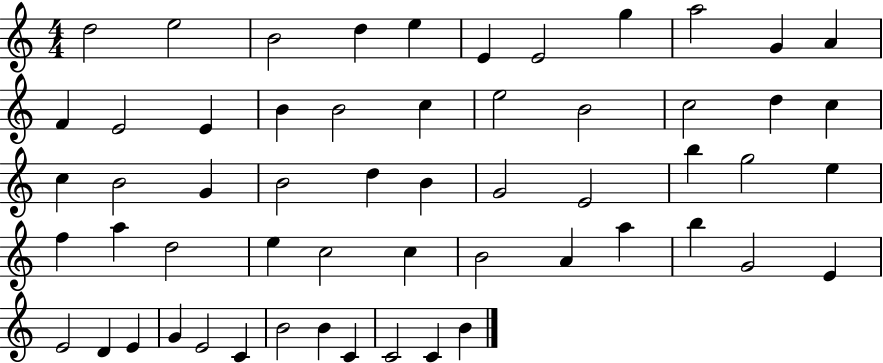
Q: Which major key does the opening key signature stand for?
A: C major